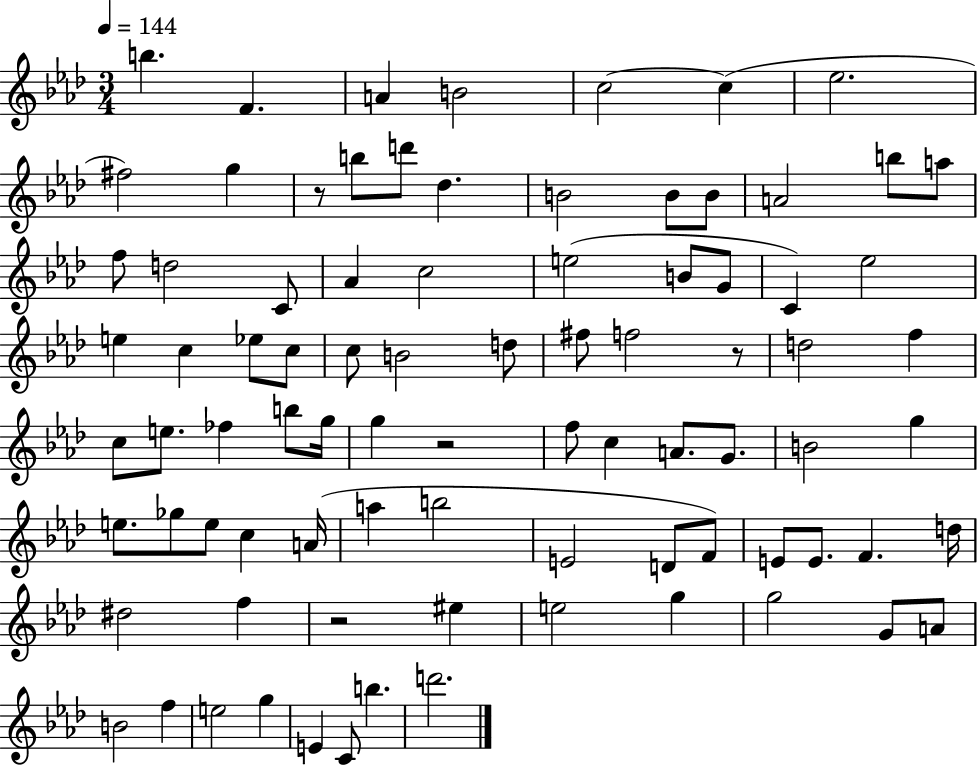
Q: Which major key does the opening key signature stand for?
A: Ab major